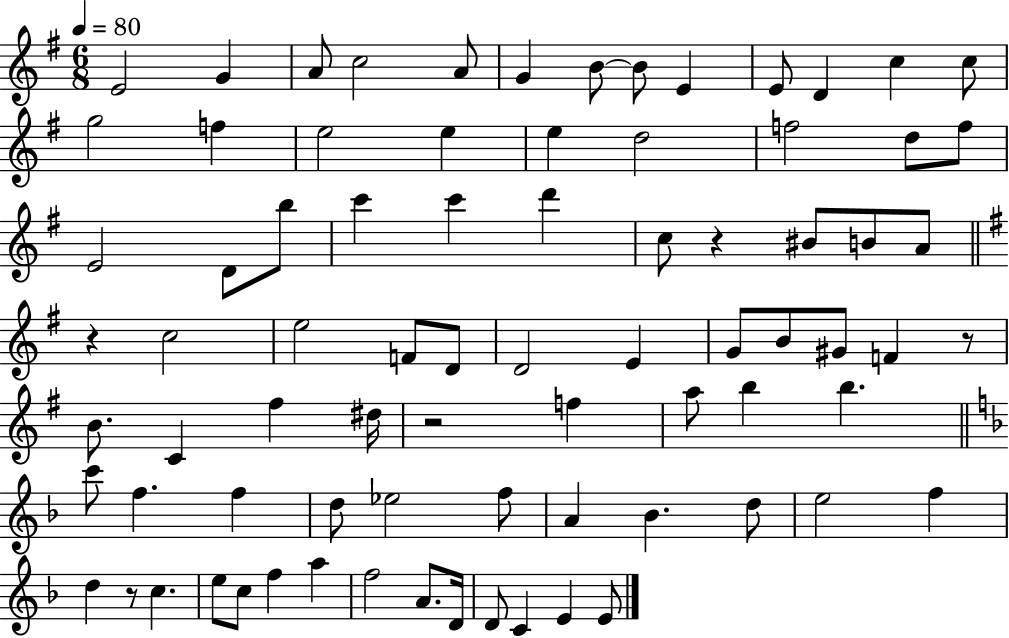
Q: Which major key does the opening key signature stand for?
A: G major